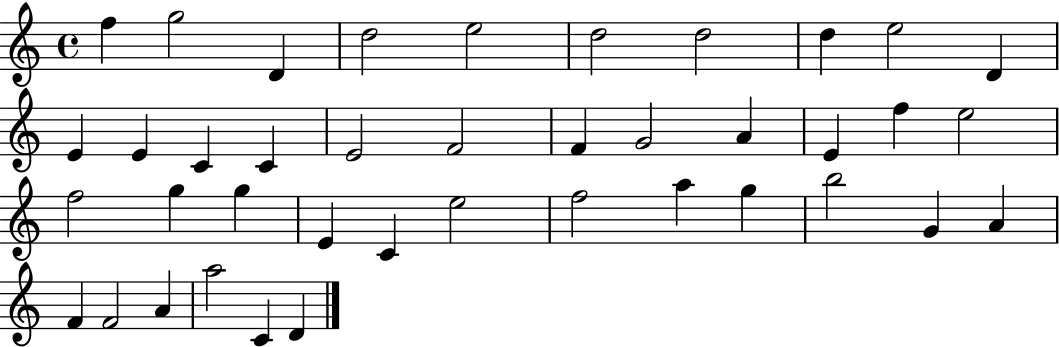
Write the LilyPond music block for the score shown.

{
  \clef treble
  \time 4/4
  \defaultTimeSignature
  \key c \major
  f''4 g''2 d'4 | d''2 e''2 | d''2 d''2 | d''4 e''2 d'4 | \break e'4 e'4 c'4 c'4 | e'2 f'2 | f'4 g'2 a'4 | e'4 f''4 e''2 | \break f''2 g''4 g''4 | e'4 c'4 e''2 | f''2 a''4 g''4 | b''2 g'4 a'4 | \break f'4 f'2 a'4 | a''2 c'4 d'4 | \bar "|."
}